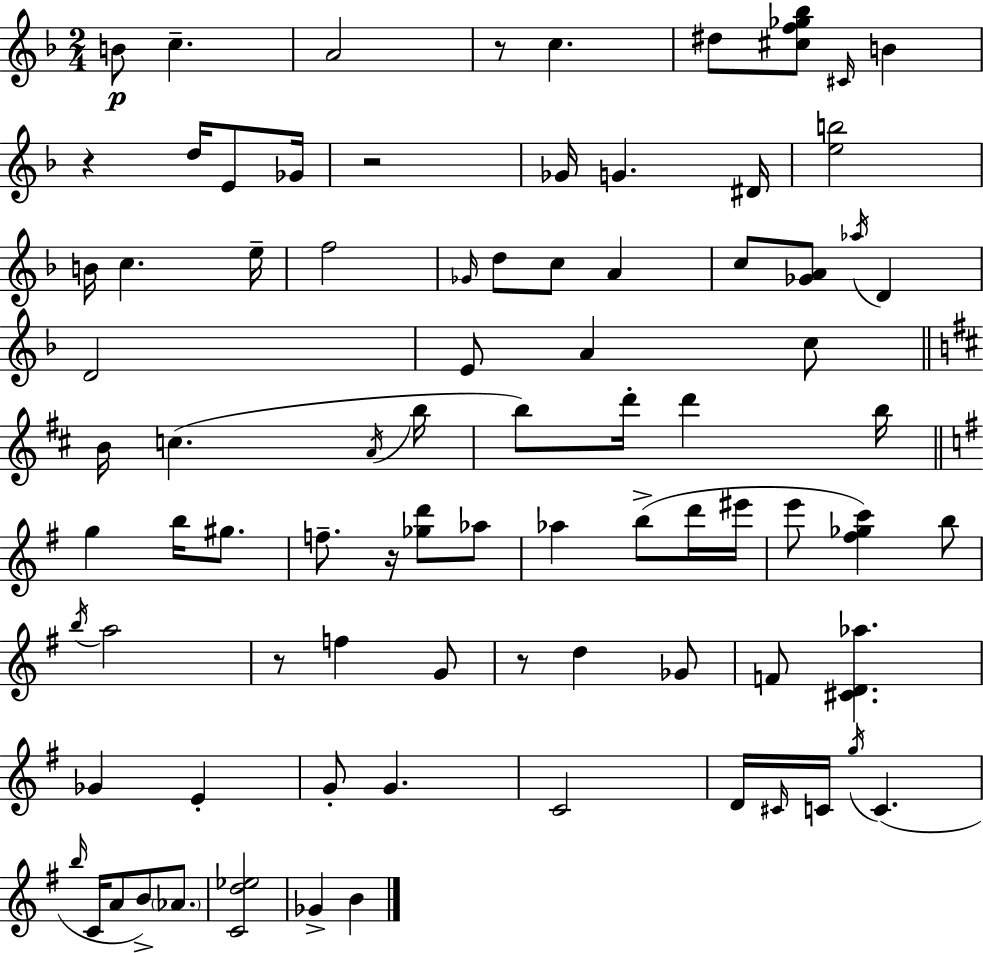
X:1
T:
M:2/4
L:1/8
K:Dm
!p!=B !tenuto!c3 | A4 | z c3 | ^d [^cf_gb] {^C/2} =B2 |
z2 d/2 E _G/2 | z4 | _G/2 =G3 ^D/2 | [e=b]4 |
=B/2 c3 !tenuto!e/2 | f4 | {_G/2} d c A2 | c [_GA] {/_a/2} D2 |
D4 | E A2 c ||
K:D
B/2 (=c3 {/A/2} b/2 | b) .d'/2 d'2 b/2 ||
K:G
g2 b/2 ^g3/2 | !tenuto!=f3/2 z/2 [_gd'] _a | _a2 (!accent!b d'/2 ^e'/2 | e' [f_gc']2) b |
{/b/2} a4 | z =f2 G | z d2 _G | =F [^CD_a]3 |
_G2 .E2 | .G G3 | C4 | D/2 {^C/2} =C/2 {/g/2} (=C3 |
{b/2} C/2 A !accent!B) _A3/2 | [Cd_e]4 | !accent!_G2 B2 |]